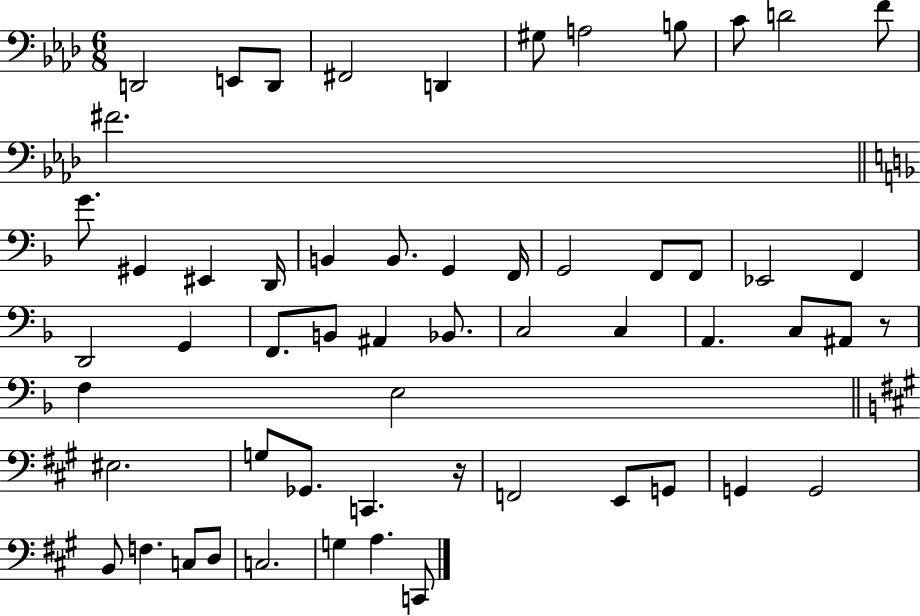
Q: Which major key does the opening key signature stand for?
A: Ab major